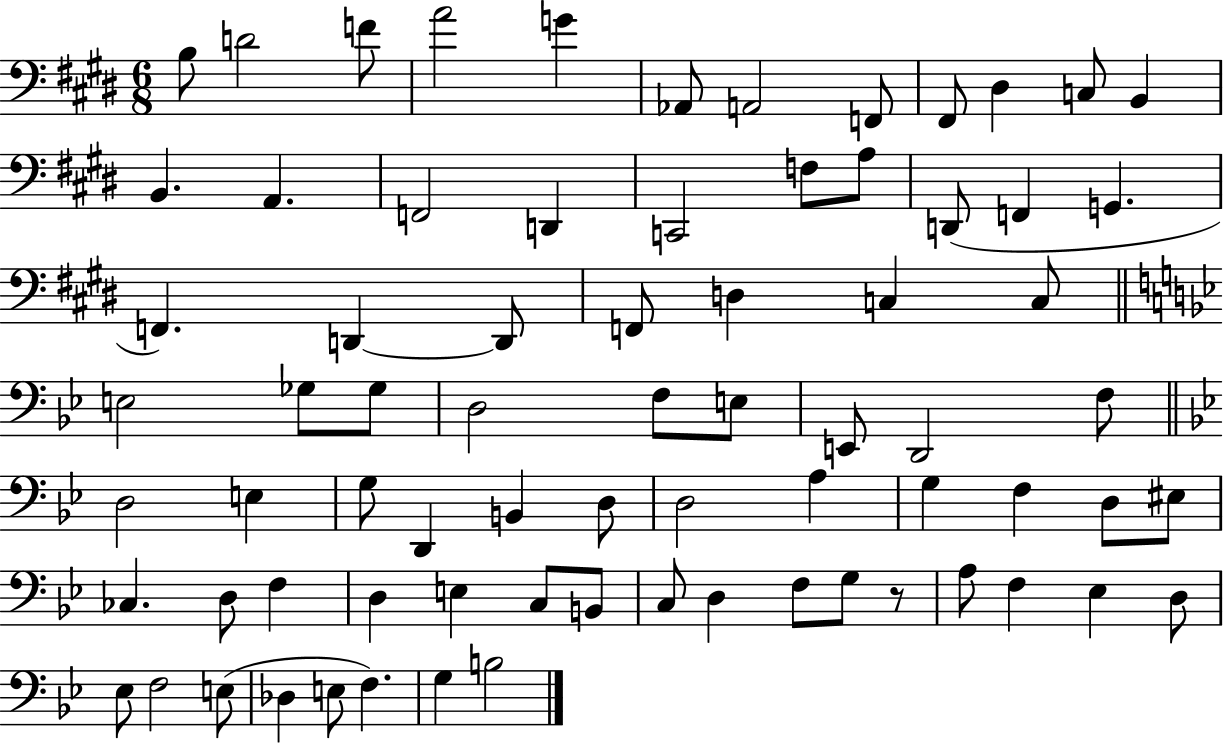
{
  \clef bass
  \numericTimeSignature
  \time 6/8
  \key e \major
  b8 d'2 f'8 | a'2 g'4 | aes,8 a,2 f,8 | fis,8 dis4 c8 b,4 | \break b,4. a,4. | f,2 d,4 | c,2 f8 a8 | d,8( f,4 g,4. | \break f,4.) d,4~ d,8 | f,8 d4 c4 c8 | \bar "||" \break \key bes \major e2 ges8 ges8 | d2 f8 e8 | e,8 d,2 f8 | \bar "||" \break \key g \minor d2 e4 | g8 d,4 b,4 d8 | d2 a4 | g4 f4 d8 eis8 | \break ces4. d8 f4 | d4 e4 c8 b,8 | c8 d4 f8 g8 r8 | a8 f4 ees4 d8 | \break ees8 f2 e8( | des4 e8 f4.) | g4 b2 | \bar "|."
}